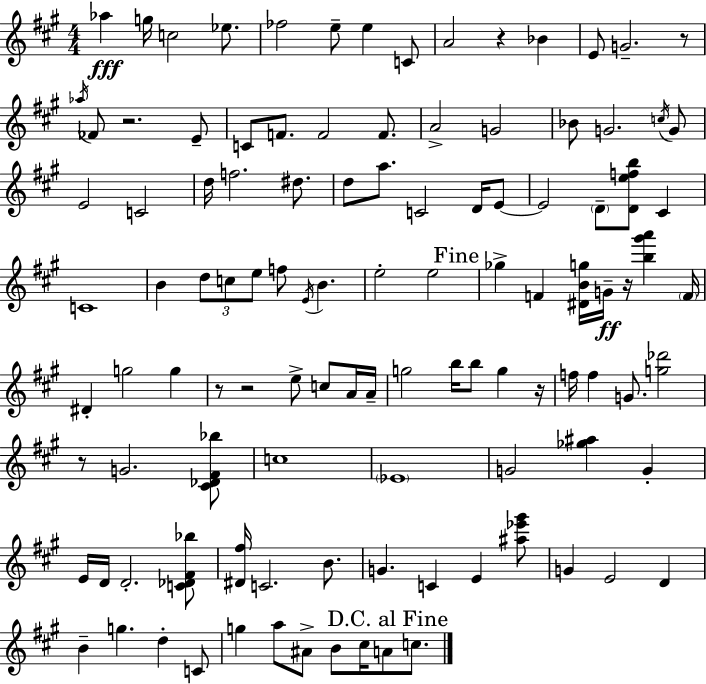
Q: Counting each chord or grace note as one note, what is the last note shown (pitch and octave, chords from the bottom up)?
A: C5